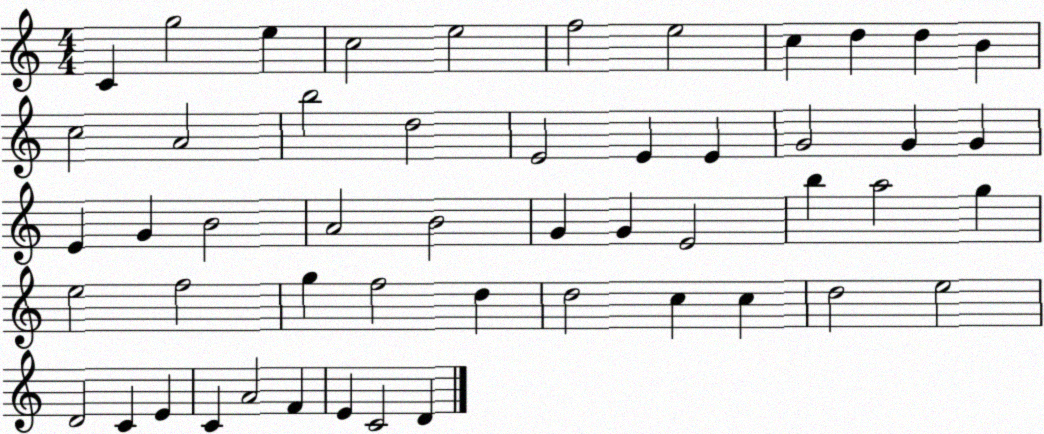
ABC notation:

X:1
T:
M:4/4
L:1/8
K:C
C2 g4 e2 | c4 e4 | f4 e4 | c2 d2 d2 B2 |
c4 A4 | b4 d4 | E4 E2 E2 | G4 G2 G2 |
E2 G2 B4 | A4 B4 | G2 G2 E4 | b2 a4 g2 |
e4 f4 | g2 f4 d2 | d4 c2 c2 | d4 e4 |
D4 C2 E2 | C2 A4 F2 | E2 C4 D2 |]